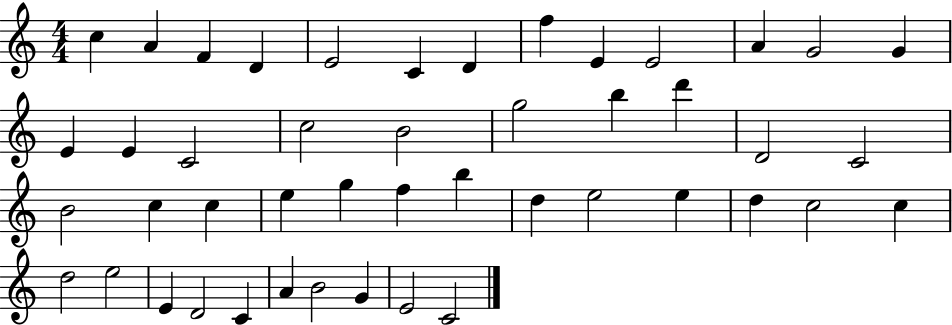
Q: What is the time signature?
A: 4/4